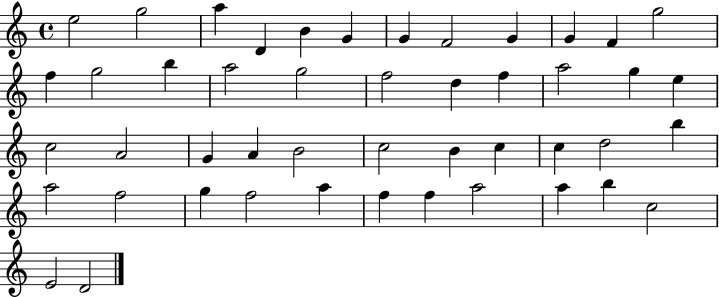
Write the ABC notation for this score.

X:1
T:
M:C
L:1/8
K:C
e4 g4 | a2 D2 B2 G2 | G2 F4 G2 | G2 F2 g4 |
f2 g4 b2 | a4 g4 | f4 d2 f2 | a4 g2 e2 |
c4 A4 | G2 A2 B4 | c4 B2 c2 | c2 d4 b2 |
a4 f4 | g2 f4 a2 | f2 f2 a4 | a2 b2 c4 |
E4 D4 |]